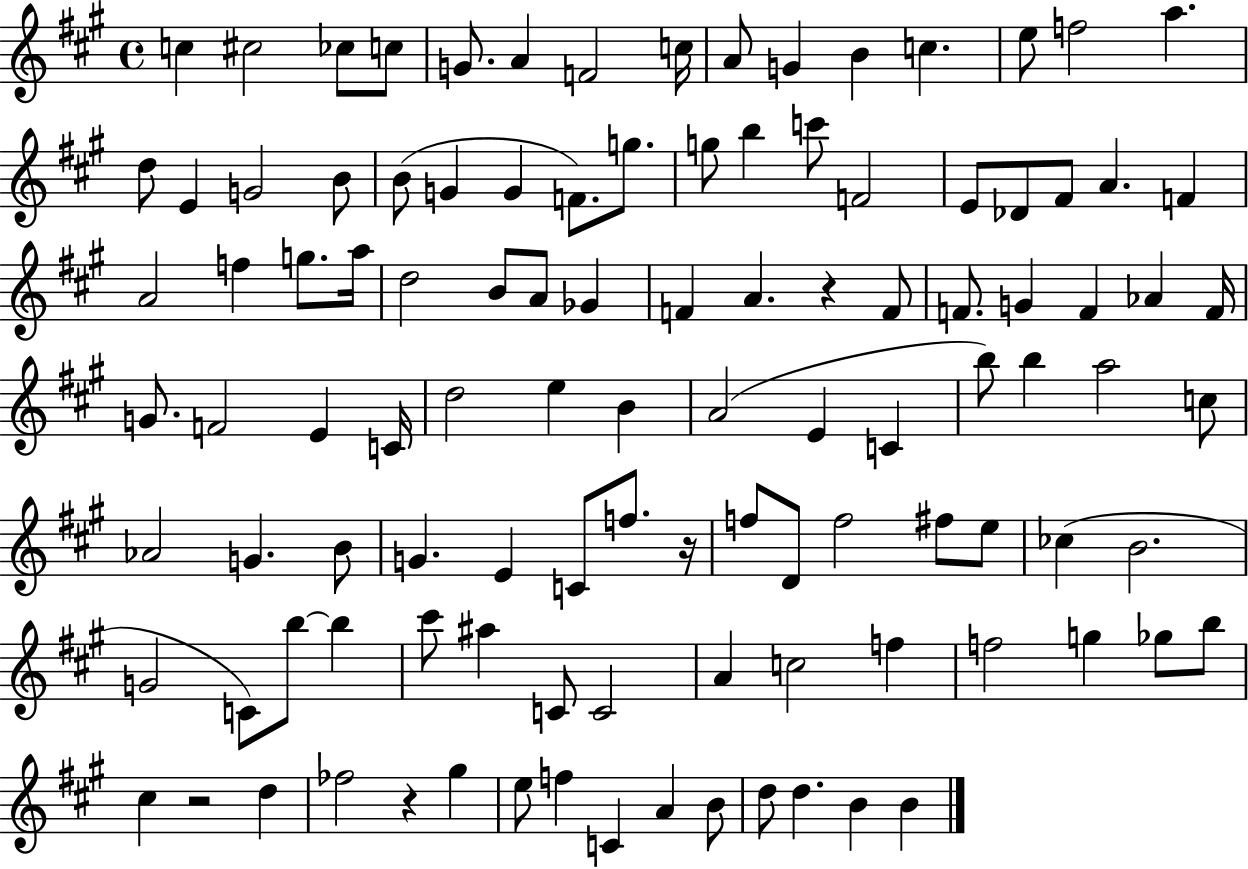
{
  \clef treble
  \time 4/4
  \defaultTimeSignature
  \key a \major
  c''4 cis''2 ces''8 c''8 | g'8. a'4 f'2 c''16 | a'8 g'4 b'4 c''4. | e''8 f''2 a''4. | \break d''8 e'4 g'2 b'8 | b'8( g'4 g'4 f'8.) g''8. | g''8 b''4 c'''8 f'2 | e'8 des'8 fis'8 a'4. f'4 | \break a'2 f''4 g''8. a''16 | d''2 b'8 a'8 ges'4 | f'4 a'4. r4 f'8 | f'8. g'4 f'4 aes'4 f'16 | \break g'8. f'2 e'4 c'16 | d''2 e''4 b'4 | a'2( e'4 c'4 | b''8) b''4 a''2 c''8 | \break aes'2 g'4. b'8 | g'4. e'4 c'8 f''8. r16 | f''8 d'8 f''2 fis''8 e''8 | ces''4( b'2. | \break g'2 c'8) b''8~ b''4 | cis'''8 ais''4 c'8 c'2 | a'4 c''2 f''4 | f''2 g''4 ges''8 b''8 | \break cis''4 r2 d''4 | fes''2 r4 gis''4 | e''8 f''4 c'4 a'4 b'8 | d''8 d''4. b'4 b'4 | \break \bar "|."
}